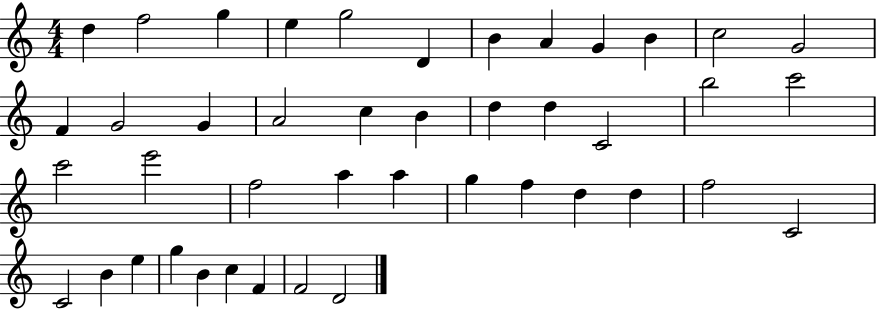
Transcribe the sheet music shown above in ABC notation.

X:1
T:
M:4/4
L:1/8
K:C
d2 f4 g2 | e2 g4 D2 | B2 A2 G2 B2 | c4 G4 |
F2 G4 G2 | A4 c2 B2 | d2 d2 C4 | b4 c'4 |
c'4 e'4 | f4 a2 a2 | g2 f2 d2 d2 | f4 C4 |
C4 B2 e2 | g2 B2 c2 F2 | F4 D4 |]